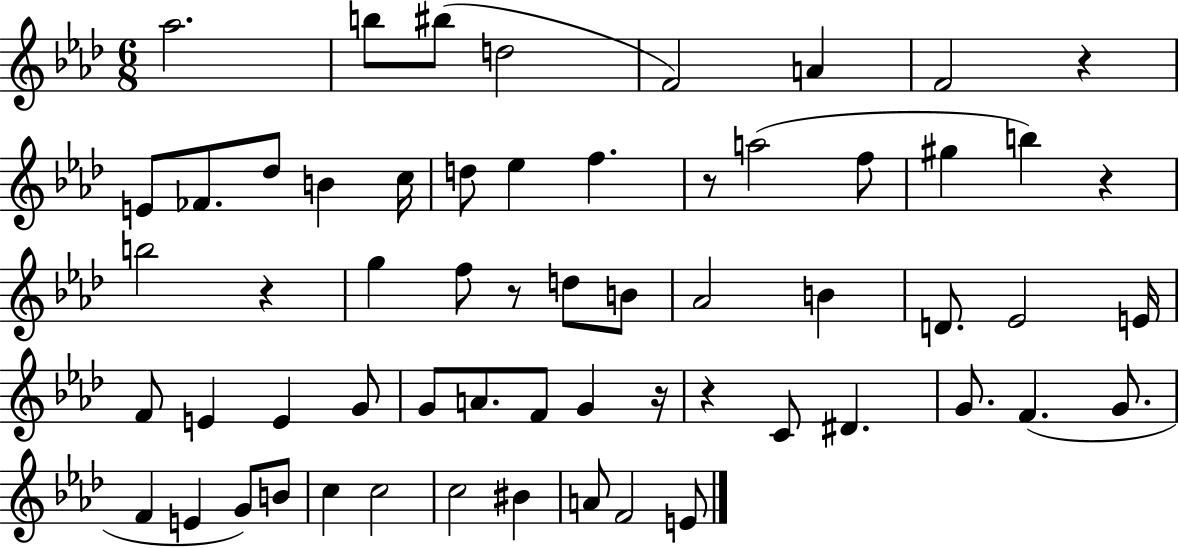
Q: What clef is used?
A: treble